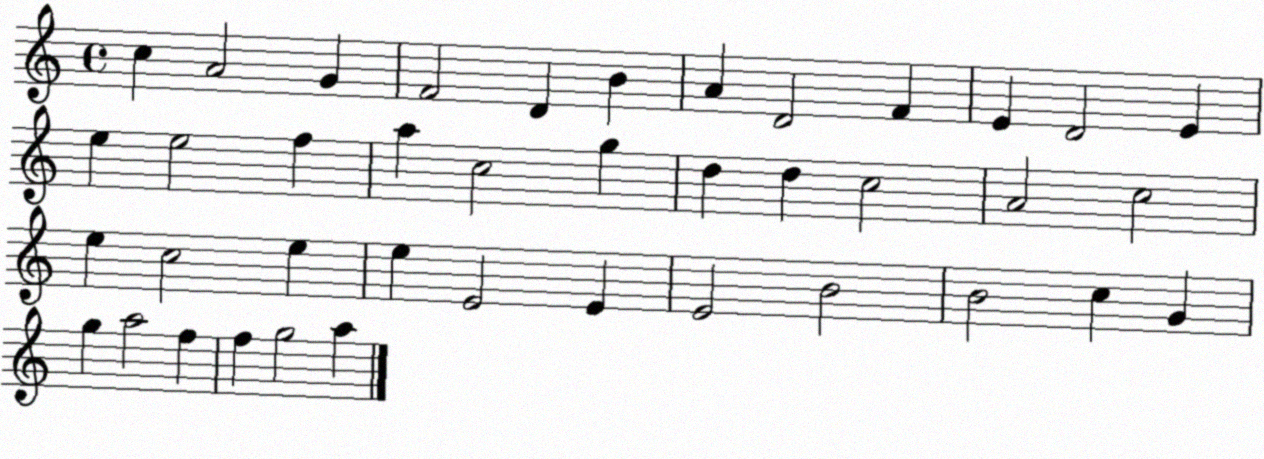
X:1
T:
M:C
L:1/8
K:C
c2 A4 G2 | F4 D2 B2 | A2 D4 F2 | E2 D4 E2 |
e2 e4 f2 | a2 c4 g2 | d2 d2 c4 | A4 c4 |
e2 c4 e2 | e2 E4 E2 | E4 B4 | B4 c2 G2 |
g2 a4 f2 | f2 g4 a2 |]